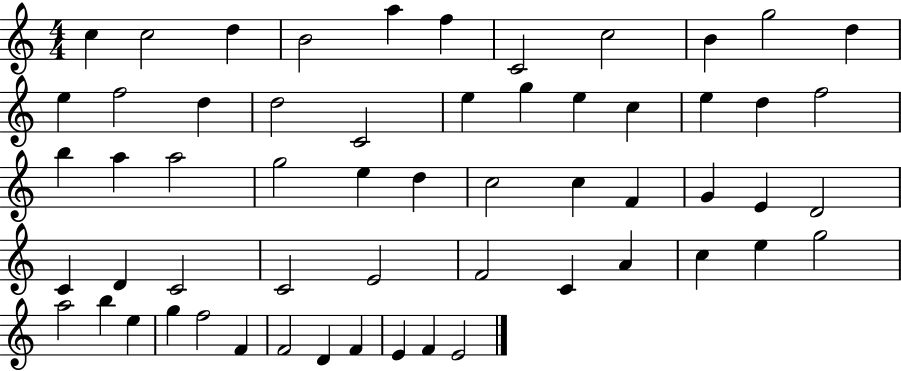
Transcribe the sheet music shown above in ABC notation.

X:1
T:
M:4/4
L:1/8
K:C
c2 c4 d2 | B4 a2 f2 | C4 c4 | B2 g4 d2 |
e2 f4 d2 | d4 C4 | e2 g2 e2 c2 | e2 d2 f4 |
b2 a2 a4 | g4 e2 d2 | c4 c2 F2 | G2 E2 D4 |
C2 D2 C4 | C4 E4 | F4 C2 A2 | c2 e2 g4 |
a4 b2 e2 | g2 f4 F2 | F4 D2 F2 | E2 F2 E4 |]